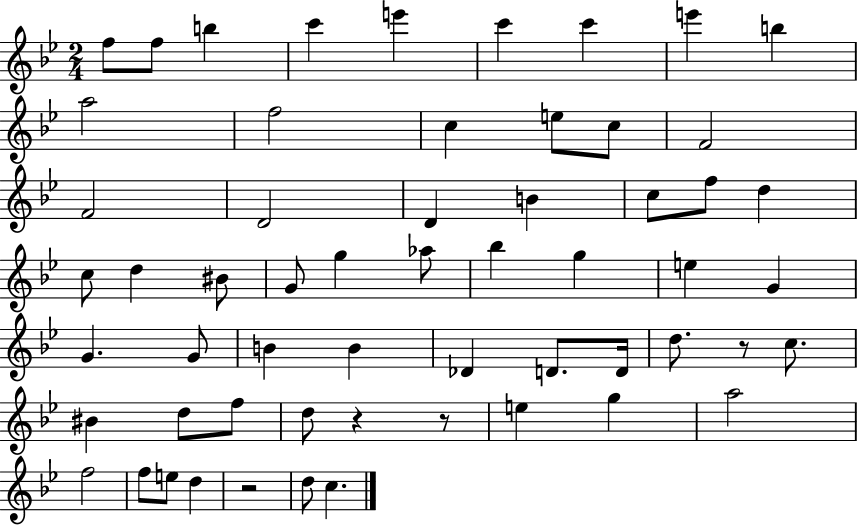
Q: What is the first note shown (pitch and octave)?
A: F5